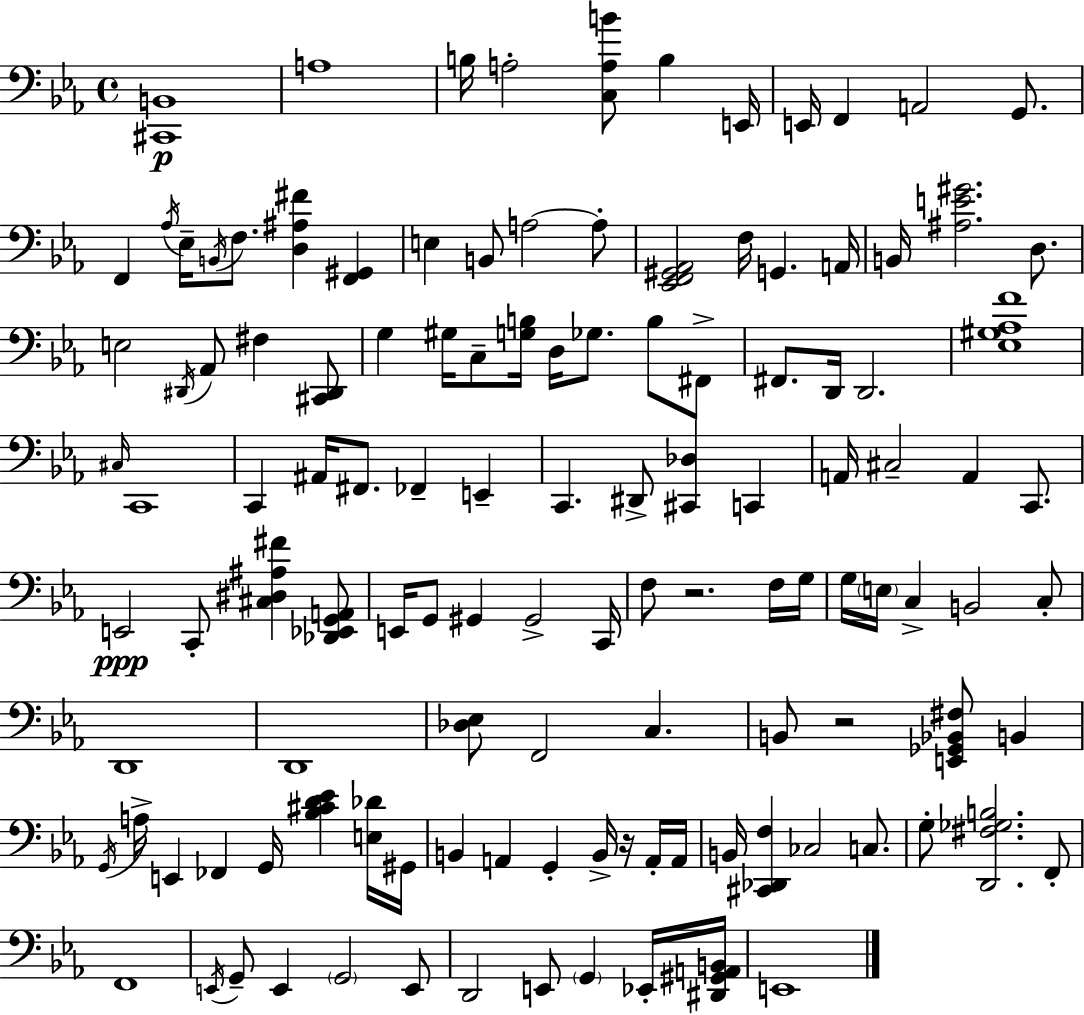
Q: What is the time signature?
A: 4/4